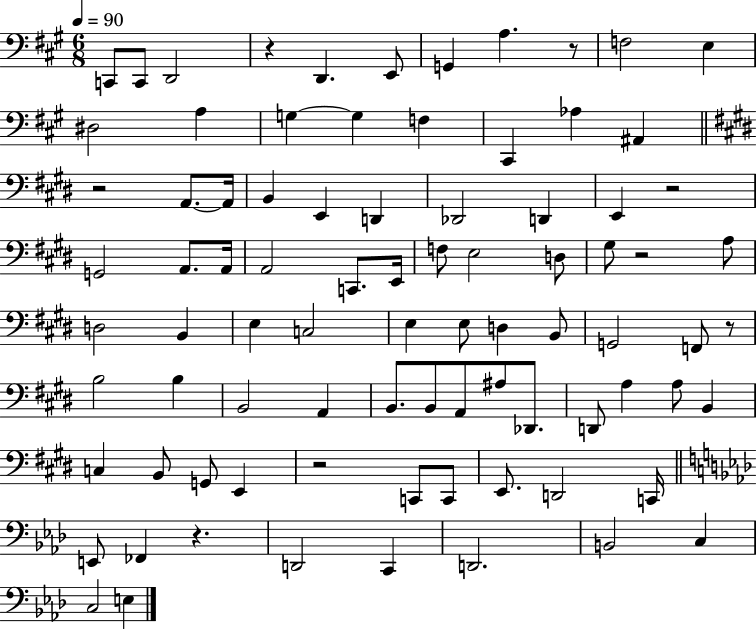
C2/e C2/e D2/h R/q D2/q. E2/e G2/q A3/q. R/e F3/h E3/q D#3/h A3/q G3/q G3/q F3/q C#2/q Ab3/q A#2/q R/h A2/e. A2/s B2/q E2/q D2/q Db2/h D2/q E2/q R/h G2/h A2/e. A2/s A2/h C2/e. E2/s F3/e E3/h D3/e G#3/e R/h A3/e D3/h B2/q E3/q C3/h E3/q E3/e D3/q B2/e G2/h F2/e R/e B3/h B3/q B2/h A2/q B2/e. B2/e A2/e A#3/e Db2/e. D2/e A3/q A3/e B2/q C3/q B2/e G2/e E2/q R/h C2/e C2/e E2/e. D2/h C2/s E2/e Fb2/q R/q. D2/h C2/q D2/h. B2/h C3/q C3/h E3/q